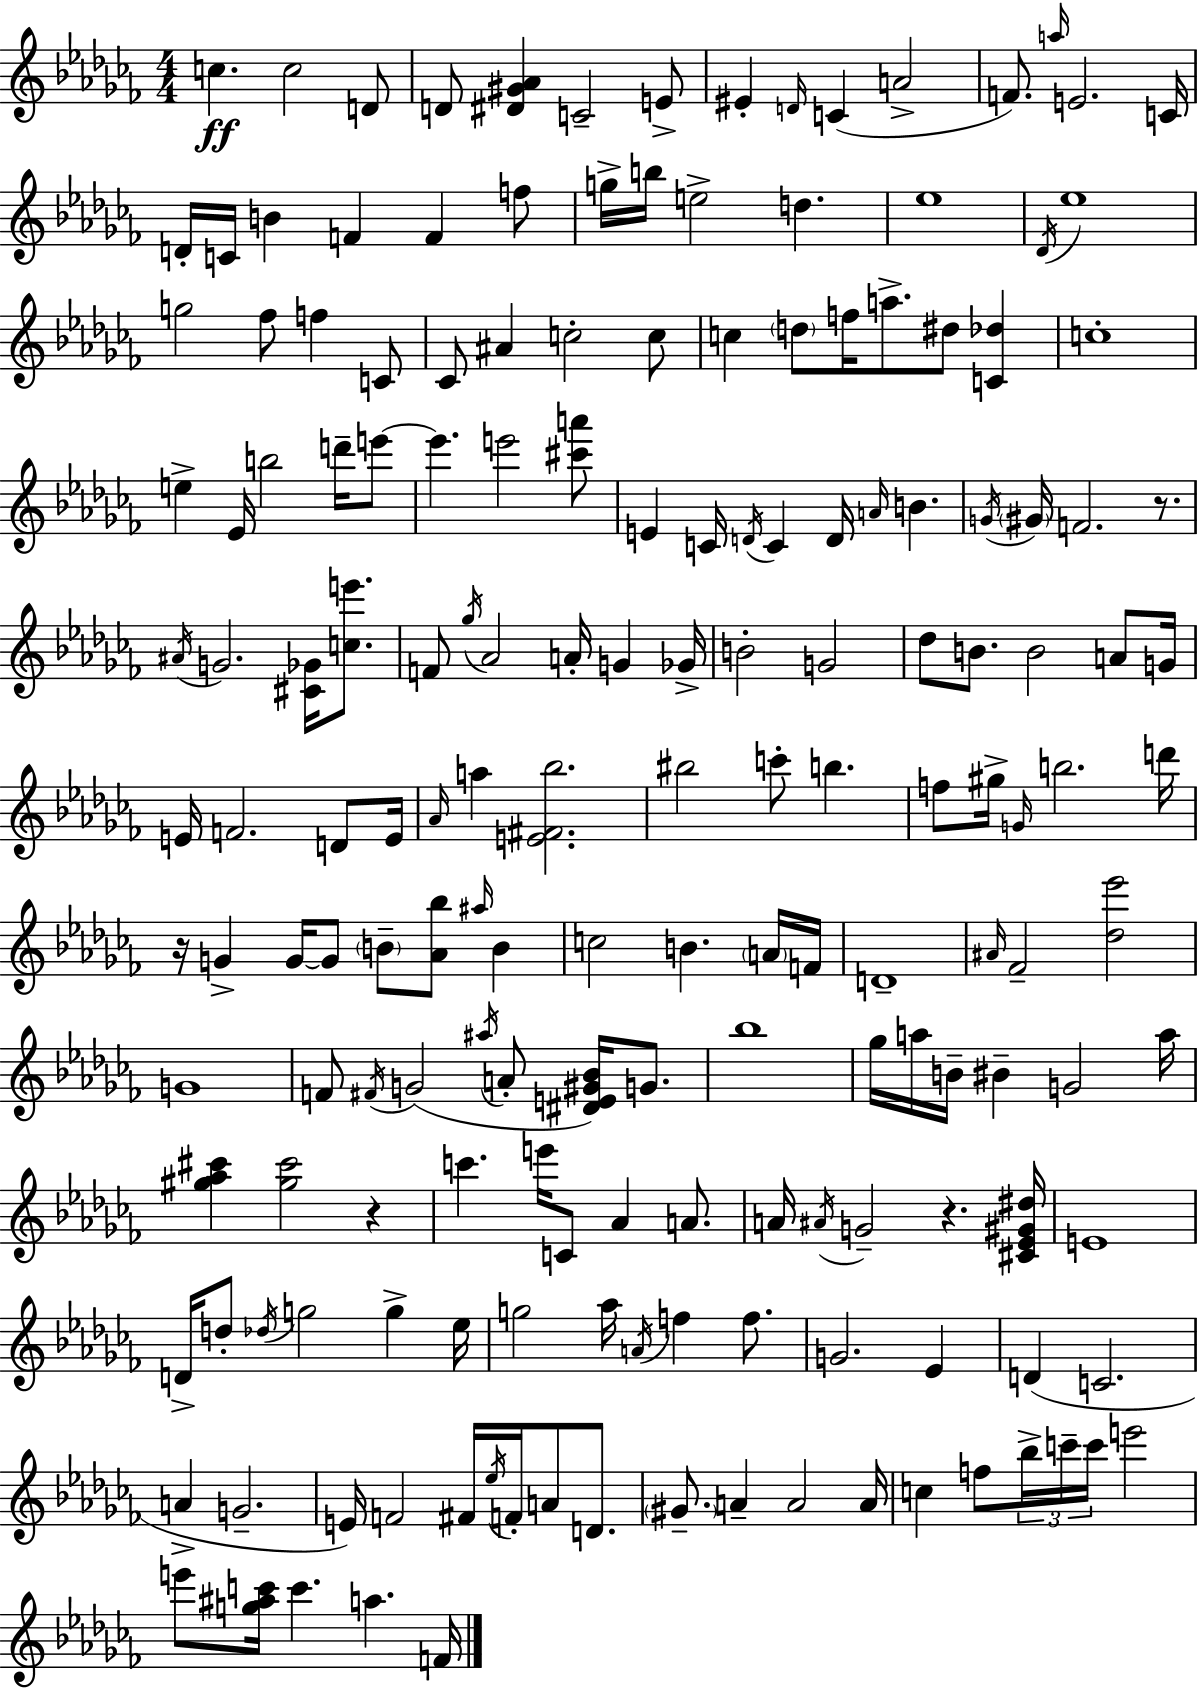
{
  \clef treble
  \numericTimeSignature
  \time 4/4
  \key aes \minor
  c''4.\ff c''2 d'8 | d'8 <dis' gis' aes'>4 c'2-- e'8-> | eis'4-. \grace { d'16 }( c'4 a'2-> | f'8.) \grace { a''16 } e'2. c'16 | \break d'16-. c'16 b'4 f'4 f'4 f''8 | g''16-> b''16 e''2-> d''4. | ees''1 | \acciaccatura { des'16 } ees''1 | \break g''2 fes''8 f''4 c'8 | ces'8 ais'4 c''2-. c''8 | c''4 \parenthesize d''8 f''16 a''8.-> dis''8 <c' des''>4 | c''1-. | \break e''4-> ees'16 b''2 d'''16-- e'''8~ | e'''4. e'''2 <cis''' a'''>8 | e'4 c'16 \acciaccatura { d'16 } c'4 d'16 \grace { a'16 } b'4. | \acciaccatura { g'16 } \parenthesize gis'16 f'2. r8. | \break \acciaccatura { ais'16 } g'2. <cis' ges'>16 <c'' e'''>8. | f'8 \acciaccatura { ges''16 } aes'2 a'16-. g'4 ges'16-> | b'2-. g'2 | des''8 b'8. b'2 a'8 g'16 | \break e'16 f'2. d'8 e'16 | \grace { aes'16 } a''4 <e' fis' bes''>2. | bis''2 c'''8-. b''4. | f''8 gis''16-> \grace { g'16 } b''2. d'''16 | \break r16 g'4-> g'16~ g'8 \parenthesize b'8-- <aes' bes''>8 \grace { ais''16 } b'4 | c''2 b'4. \parenthesize a'16 f'16 | d'1-- | \grace { ais'16 } fes'2-- <des'' ees'''>2 | \break g'1 | f'8 \acciaccatura { fis'16 }( g'2 \acciaccatura { ais''16 } a'8-. <dis' e' gis' bes'>16) g'8. | bes''1 | ges''16 a''16 b'16-- bis'4-- g'2 a''16 | \break <gis'' aes'' cis'''>4 <gis'' cis'''>2 r4 | c'''4. e'''16 c'8 aes'4 a'8. | a'16 \acciaccatura { ais'16 } g'2-- r4. <cis' ees' gis' dis''>16 | e'1 | \break d'16-> d''8-. \acciaccatura { des''16 } g''2 g''4-> ees''16 | g''2 aes''16 \acciaccatura { a'16 } f''4 f''8. | g'2. ees'4 | d'4( c'2. | \break a'4-> g'2.-- | e'16) f'2 fis'16 \acciaccatura { ees''16 } f'16-. a'8 d'8. | \parenthesize gis'8.-- a'4-- a'2 a'16 | c''4 f''8 \tuplet 3/2 { bes''16-> c'''16-- c'''16 } e'''2 | \break e'''8 <g'' ais'' c'''>16 c'''4. a''4. f'16 | \bar "|."
}